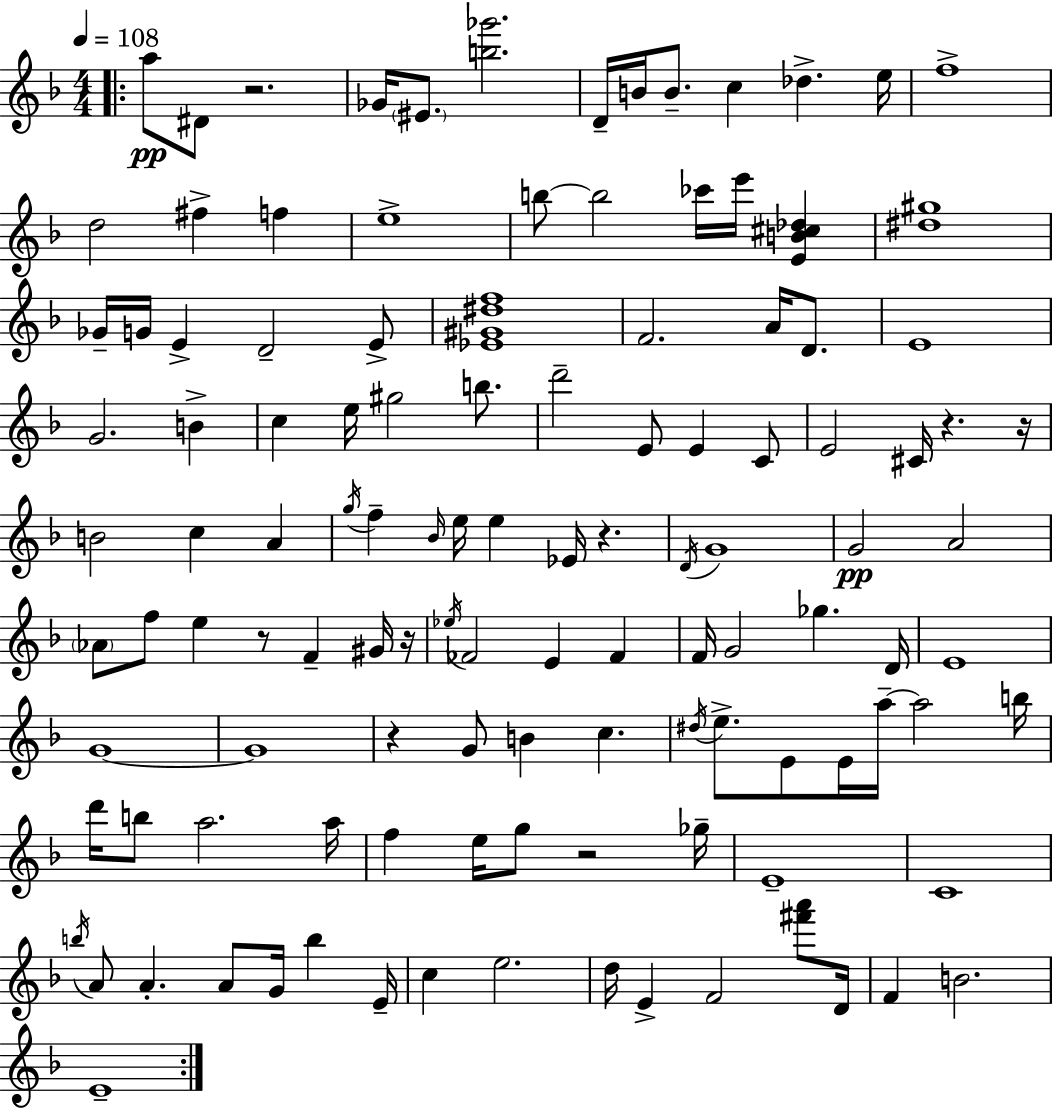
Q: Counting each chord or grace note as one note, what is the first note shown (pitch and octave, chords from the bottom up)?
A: A5